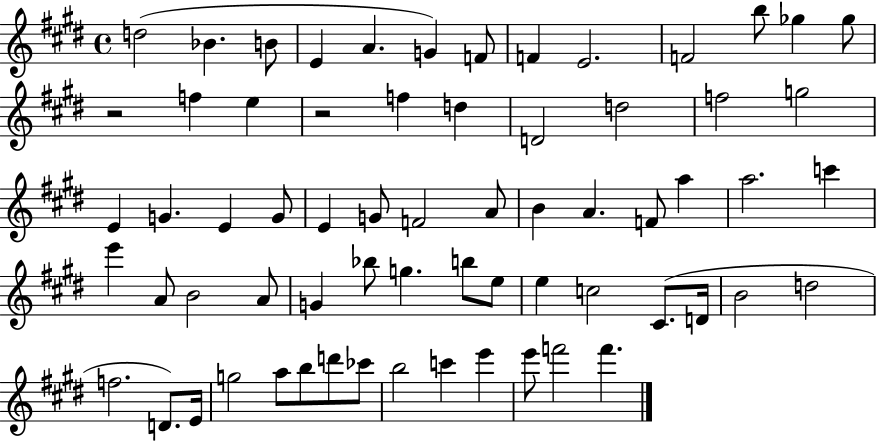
D5/h Bb4/q. B4/e E4/q A4/q. G4/q F4/e F4/q E4/h. F4/h B5/e Gb5/q Gb5/e R/h F5/q E5/q R/h F5/q D5/q D4/h D5/h F5/h G5/h E4/q G4/q. E4/q G4/e E4/q G4/e F4/h A4/e B4/q A4/q. F4/e A5/q A5/h. C6/q E6/q A4/e B4/h A4/e G4/q Bb5/e G5/q. B5/e E5/e E5/q C5/h C#4/e. D4/s B4/h D5/h F5/h. D4/e. E4/s G5/h A5/e B5/e D6/e Cb6/e B5/h C6/q E6/q E6/e F6/h F6/q.